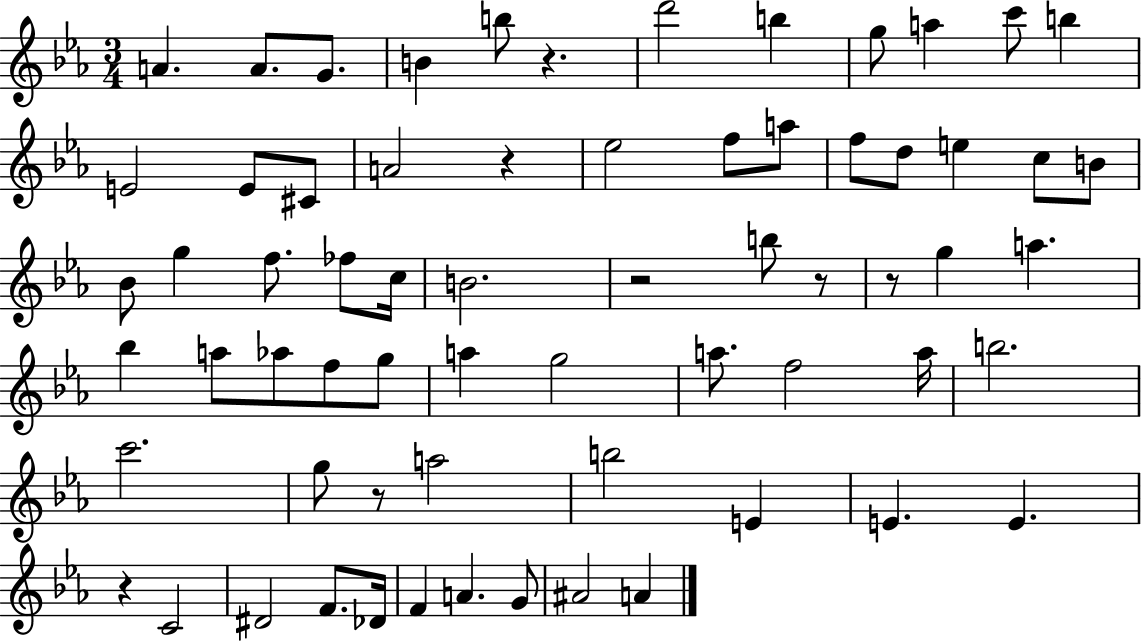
{
  \clef treble
  \numericTimeSignature
  \time 3/4
  \key ees \major
  a'4. a'8. g'8. | b'4 b''8 r4. | d'''2 b''4 | g''8 a''4 c'''8 b''4 | \break e'2 e'8 cis'8 | a'2 r4 | ees''2 f''8 a''8 | f''8 d''8 e''4 c''8 b'8 | \break bes'8 g''4 f''8. fes''8 c''16 | b'2. | r2 b''8 r8 | r8 g''4 a''4. | \break bes''4 a''8 aes''8 f''8 g''8 | a''4 g''2 | a''8. f''2 a''16 | b''2. | \break c'''2. | g''8 r8 a''2 | b''2 e'4 | e'4. e'4. | \break r4 c'2 | dis'2 f'8. des'16 | f'4 a'4. g'8 | ais'2 a'4 | \break \bar "|."
}